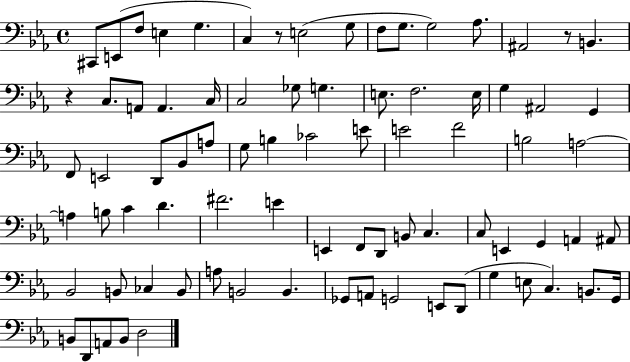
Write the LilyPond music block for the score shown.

{
  \clef bass
  \time 4/4
  \defaultTimeSignature
  \key ees \major
  cis,8 e,8( f8 e4 g4. | c4) r8 e2( g8 | f8 g8. g2) aes8. | ais,2 r8 b,4. | \break r4 c8. a,8 a,4. c16 | c2 ges8 g4. | e8. f2. e16 | g4 ais,2 g,4 | \break f,8 e,2 d,8 bes,8 a8 | g8 b4 ces'2 e'8 | e'2 f'2 | b2 a2~ | \break a4 b8 c'4 d'4. | fis'2. e'4 | e,4 f,8 d,8 b,8 c4. | c8 e,4 g,4 a,4 ais,8 | \break bes,2 b,8 ces4 b,8 | a8 b,2 b,4. | ges,8 a,8 g,2 e,8 d,8( | g4 e8 c4.) b,8. g,16 | \break b,8 d,8 a,8 b,8 d2 | \bar "|."
}